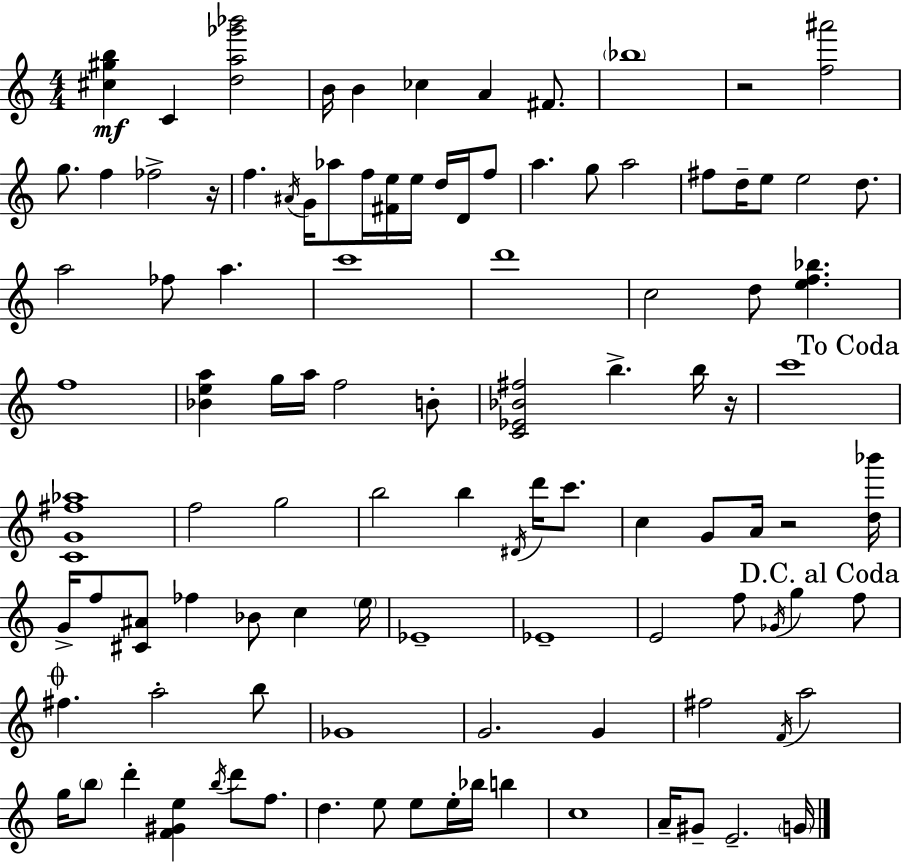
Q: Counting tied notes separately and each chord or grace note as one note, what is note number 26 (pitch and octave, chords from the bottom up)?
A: A5